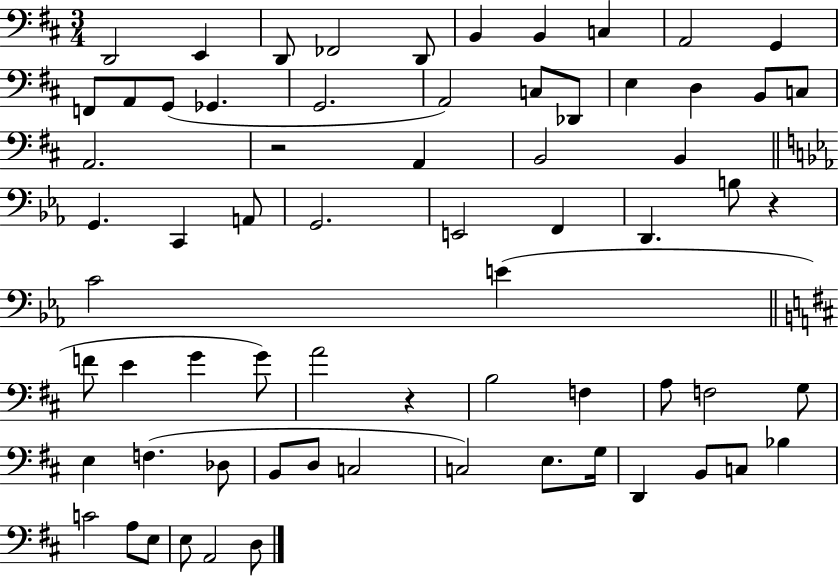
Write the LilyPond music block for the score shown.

{
  \clef bass
  \numericTimeSignature
  \time 3/4
  \key d \major
  d,2 e,4 | d,8 fes,2 d,8 | b,4 b,4 c4 | a,2 g,4 | \break f,8 a,8 g,8( ges,4. | g,2. | a,2) c8 des,8 | e4 d4 b,8 c8 | \break a,2. | r2 a,4 | b,2 b,4 | \bar "||" \break \key ees \major g,4. c,4 a,8 | g,2. | e,2 f,4 | d,4. b8 r4 | \break c'2 e'4( | \bar "||" \break \key b \minor f'8 e'4 g'4 g'8) | a'2 r4 | b2 f4 | a8 f2 g8 | \break e4 f4.( des8 | b,8 d8 c2 | c2) e8. g16 | d,4 b,8 c8 bes4 | \break c'2 a8 e8 | e8 a,2 d8 | \bar "|."
}